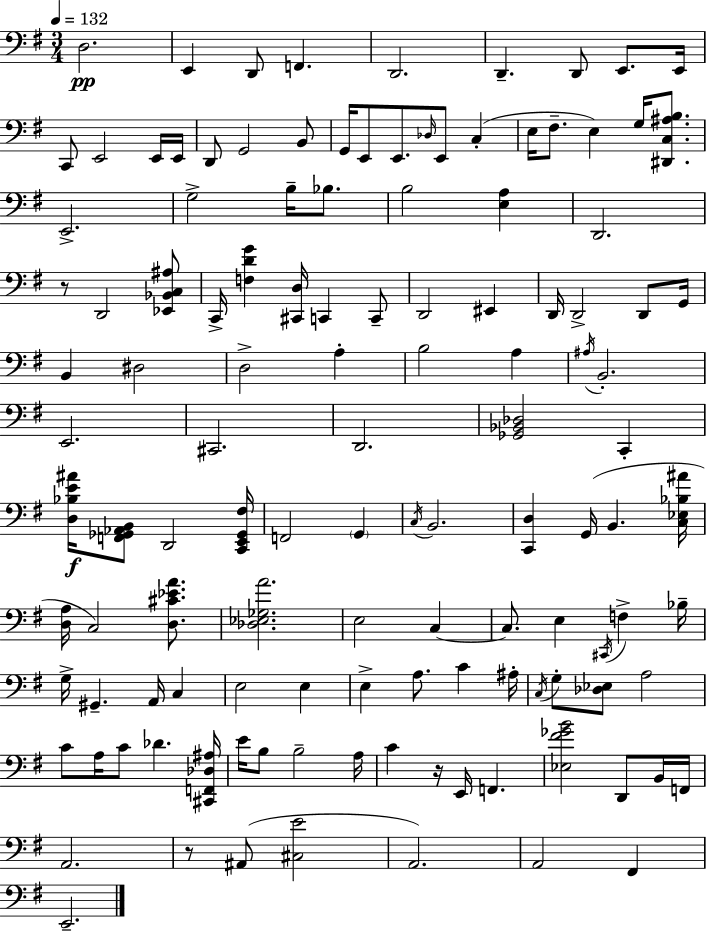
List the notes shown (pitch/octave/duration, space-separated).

D3/h. E2/q D2/e F2/q. D2/h. D2/q. D2/e E2/e. E2/s C2/e E2/h E2/s E2/s D2/e G2/h B2/e G2/s E2/e E2/e. {Db3/s} E2/e C3/q E3/s F#3/e. E3/q G3/s [D#2,C3,A#3,B3]/e. E2/h. G3/h B3/s Bb3/e. B3/h [E3,A3]/q D2/h. R/e D2/h [Eb2,Bb2,C3,A#3]/e C2/s [F3,D4,G4]/q [C#2,D3]/s C2/q C2/e D2/h E#2/q D2/s D2/h D2/e G2/s B2/q D#3/h D3/h A3/q B3/h A3/q {A#3/s} B2/h. E2/h. C#2/h. D2/h. [Gb2,Bb2,Db3]/h C2/q [D3,Bb3,E4,A#4]/s [F2,Gb2,Ab2,B2]/e D2/h [C2,E2,Gb2,F#3]/s F2/h G2/q {C3/s} B2/h. [C2,D3]/q G2/s B2/q. [C3,Eb3,Bb3,A#4]/s [D3,A3]/s C3/h [D3,C#4,Eb4,A4]/e. [Db3,Eb3,Gb3,A4]/h. E3/h C3/q C3/e. E3/q {C#2/s} F3/q Bb3/s G3/s G#2/q. A2/s C3/q E3/h E3/q E3/q A3/e. C4/q A#3/s {C3/s} G3/e [Db3,Eb3]/e A3/h C4/e A3/s C4/e Db4/q. [C#2,F2,Db3,A#3]/s E4/s B3/e B3/h A3/s C4/q R/s E2/s F2/q. [Eb3,F#4,Gb4,B4]/h D2/e B2/s F2/s A2/h. R/e A#2/e [C#3,E4]/h A2/h. A2/h F#2/q E2/h.